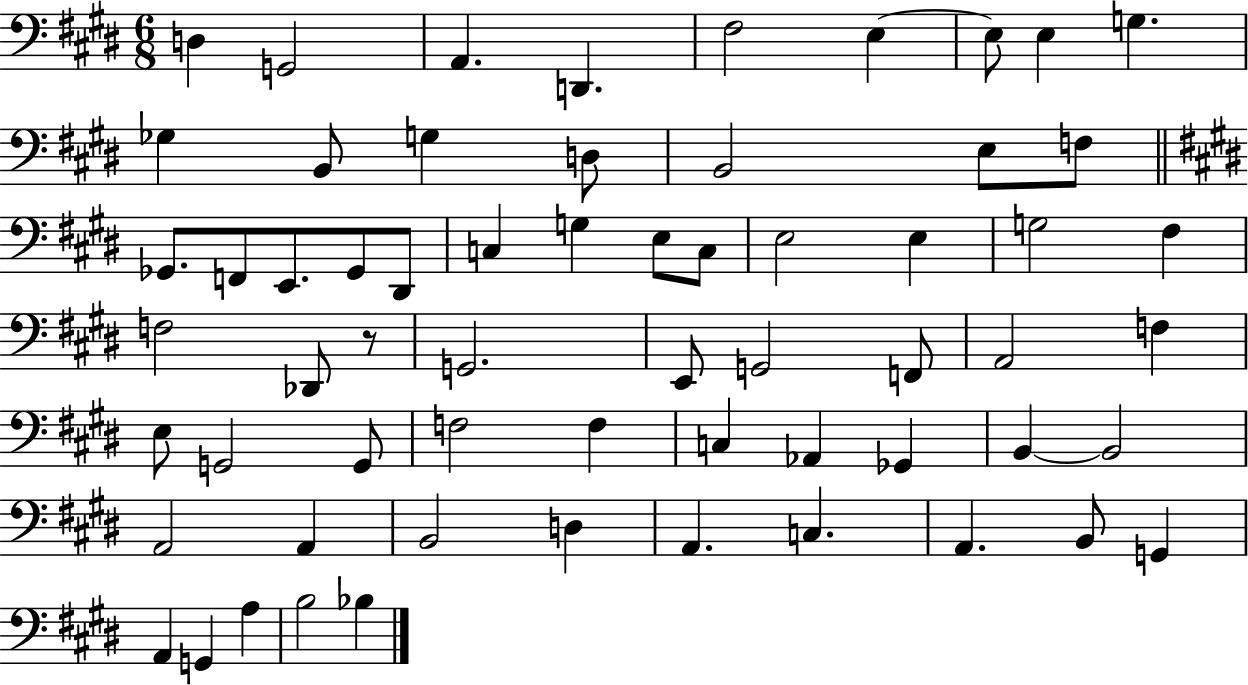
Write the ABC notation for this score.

X:1
T:
M:6/8
L:1/8
K:E clef=bass
=D,2 =G,,4 | A,,3 =D,,3 | F,4 E,2- | E, E,2 =G,3 |
_G,2 B,, =G,2 =D, | B,,4 E, =F, ||
K:E clef=bass
_G,,3/2 =F,, E,,3/2 _G,, D,, | =C,2 =G,2 E, =C, | E,4 E,2 | =G,4 F,2 |
=F,4 _D,, z | =G,,6 | E,, =G,,4 =F,, | A,,4 =F,2 |
E, =G,,4 =G,, | =F,4 =F,2 | =C,2 _A,,2 _G,,2 | B,,2- B,,4 |
A,,4 A,,2 | B,,4 =D,2 | A,,3 =C,3 | A,,3 B,, =G,,2 |
A,,2 =G,,2 A,2 | B,4 _B,2 |]